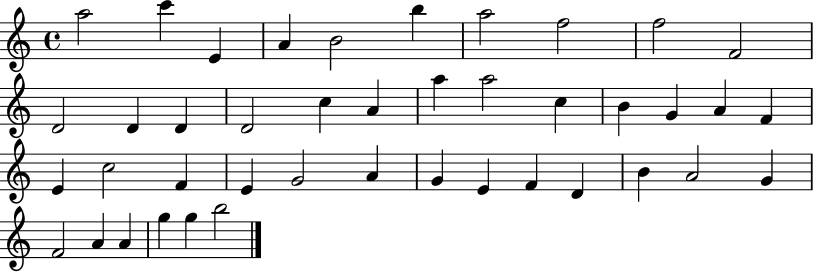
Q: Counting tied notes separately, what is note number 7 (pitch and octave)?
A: A5